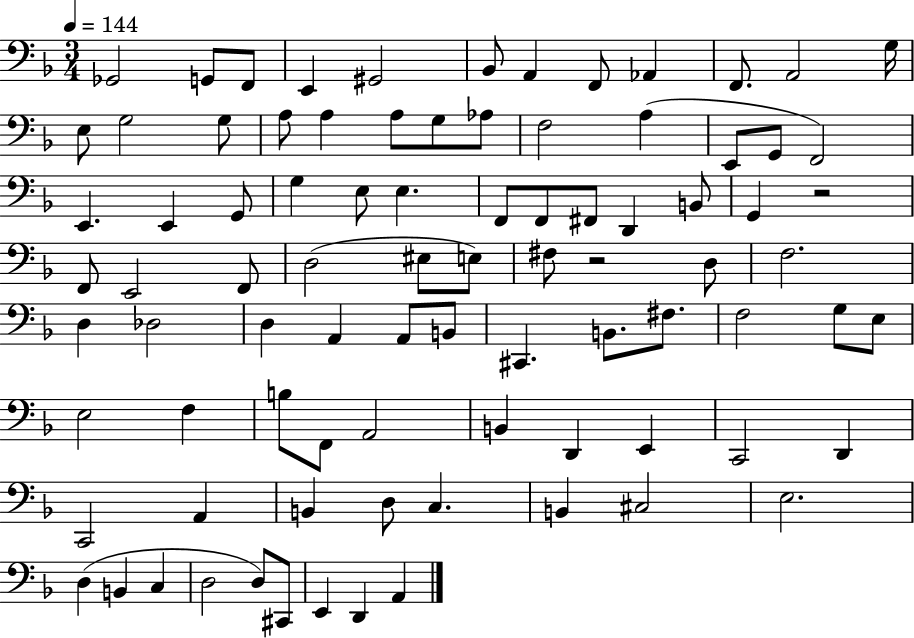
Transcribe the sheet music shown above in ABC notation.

X:1
T:
M:3/4
L:1/8
Q:1/4=144
K:F clef=bass
_G,,4 =G,, F,, | E,,2 ^G,,4 | B,, A,,2 F,, _A,,2 | F,,3/2 A,,4 G,/2 |
E, G,4 G, | A, A,2 A, G, _A, | F,4 (A,2 | E,, G,, F,,4) |
E,,3 E,,2 G,, | G,2 E, E,3 | F,, F,, ^F,, D,,2 =B,, | G,,2 z4 |
F,, E,,4 F,, | (D,4 ^E, =E,) | ^F, z4 D, | F,6 |
D,2 _D,4 | D,2 A,,2 A,, =B,, | ^C,,3 =B,,3/2 ^F,3/2 | F,4 G, E, |
E,4 F,2 | =B, F,, A,,4 | =B,,2 D,,2 E,,2 | C,,4 D,,2 |
C,,4 A,,2 | =B,,2 D, C,3 | =B,,2 ^C,4 | E,6 |
(D,2 =B,,2 C,2 | D,4 D,) ^C,, | E,,2 D,,2 A,,2 |]